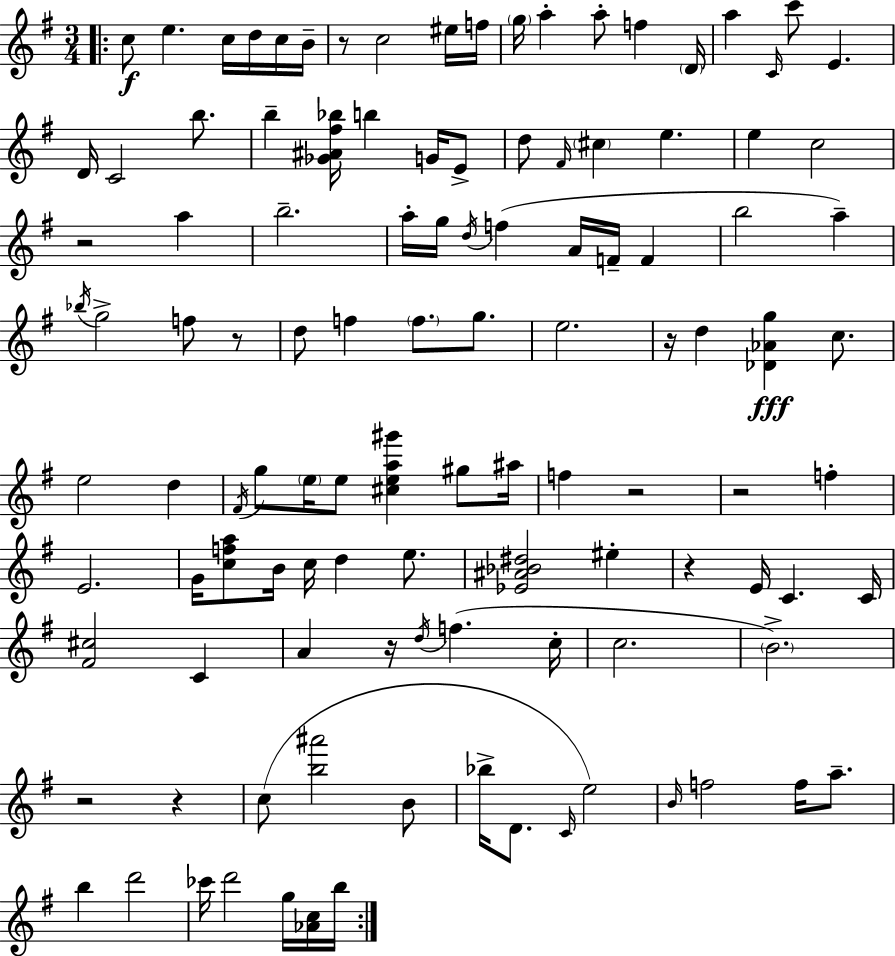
X:1
T:
M:3/4
L:1/8
K:G
|: !f!c e3 c/2 d/2 c/2 !tenuto!B/2 | z c4 ^e/2 =f/2 | g/2 .a2 .a =f2 D/2 | a2 {C/2} c' E3 |
D/2 C4 b3/2 | !tenuto!b2 [_G^Af_b]/2 =b2 =G/2 !accent!E | d {F/2} ^c2 e3 | e2 c4 |
z4 a2 | !tenuto!b6 | .a/2 g/2 {/d/2} (=f2 A/2 !tenuto!=F/2 =F2 | b4 !tenuto!a2) |
{/_b/2} !accent!g4 =f z | d =f2 =f3/2 g3/2 | e6 | z/2 d2 !fff![_D_Ag]2 c3/2 |
e4 d2 | {/F/2} g e/2 e [^cea^g']2 ^g ^a/2 | =f2 z4 | z4 .=f2 |
E6 | G/2 [c=fa] B/2 c/2 d2 e3/2 | [_E^A_B^d]4 .^e2 | z2 E/2 C3 C/2 |
[F^c]4 =C2 | A2 z/2 {/d/2} (=f3 .c/2 | c6 | !accent!B6) |
z4 z2 | (c [b^a']4 B | !accent!_b/2 D3/2 {C/2} e4) | {B/2} =f4 =f/2 !tenuto!a3/2 |
b2 d'4 | _c'/2 d'4 g/2 [_A=c]/2 b/2 :|